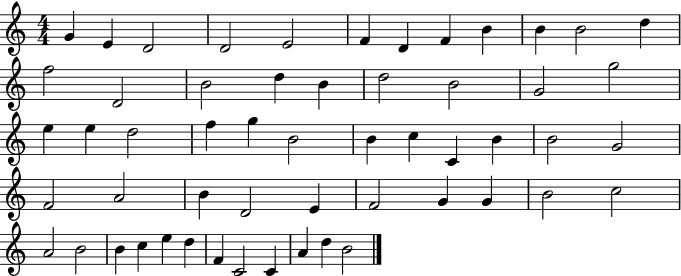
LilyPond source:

{
  \clef treble
  \numericTimeSignature
  \time 4/4
  \key c \major
  g'4 e'4 d'2 | d'2 e'2 | f'4 d'4 f'4 b'4 | b'4 b'2 d''4 | \break f''2 d'2 | b'2 d''4 b'4 | d''2 b'2 | g'2 g''2 | \break e''4 e''4 d''2 | f''4 g''4 b'2 | b'4 c''4 c'4 b'4 | b'2 g'2 | \break f'2 a'2 | b'4 d'2 e'4 | f'2 g'4 g'4 | b'2 c''2 | \break a'2 b'2 | b'4 c''4 e''4 d''4 | f'4 c'2 c'4 | a'4 d''4 b'2 | \break \bar "|."
}